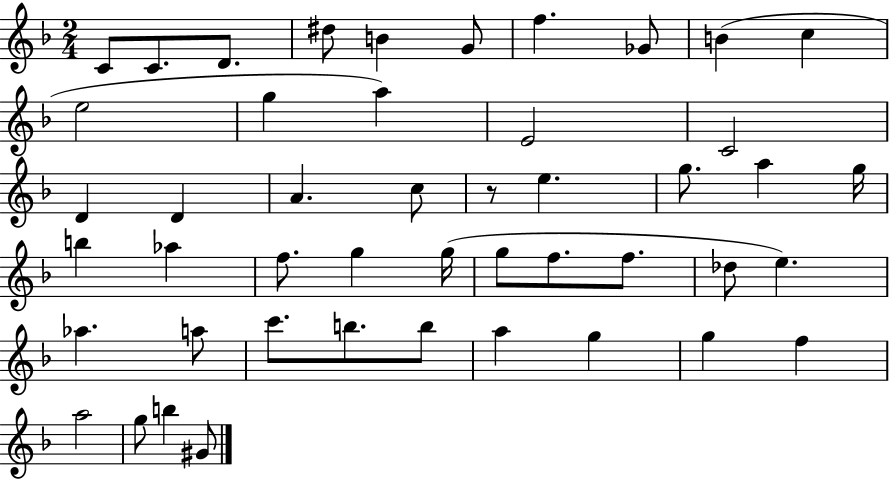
C4/e C4/e. D4/e. D#5/e B4/q G4/e F5/q. Gb4/e B4/q C5/q E5/h G5/q A5/q E4/h C4/h D4/q D4/q A4/q. C5/e R/e E5/q. G5/e. A5/q G5/s B5/q Ab5/q F5/e. G5/q G5/s G5/e F5/e. F5/e. Db5/e E5/q. Ab5/q. A5/e C6/e. B5/e. B5/e A5/q G5/q G5/q F5/q A5/h G5/e B5/q G#4/e